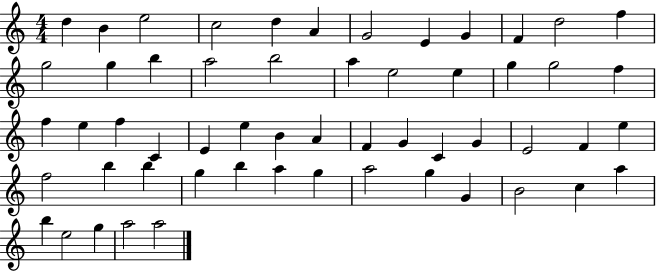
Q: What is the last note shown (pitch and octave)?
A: A5